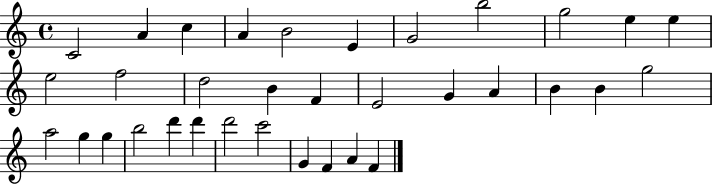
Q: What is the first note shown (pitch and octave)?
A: C4